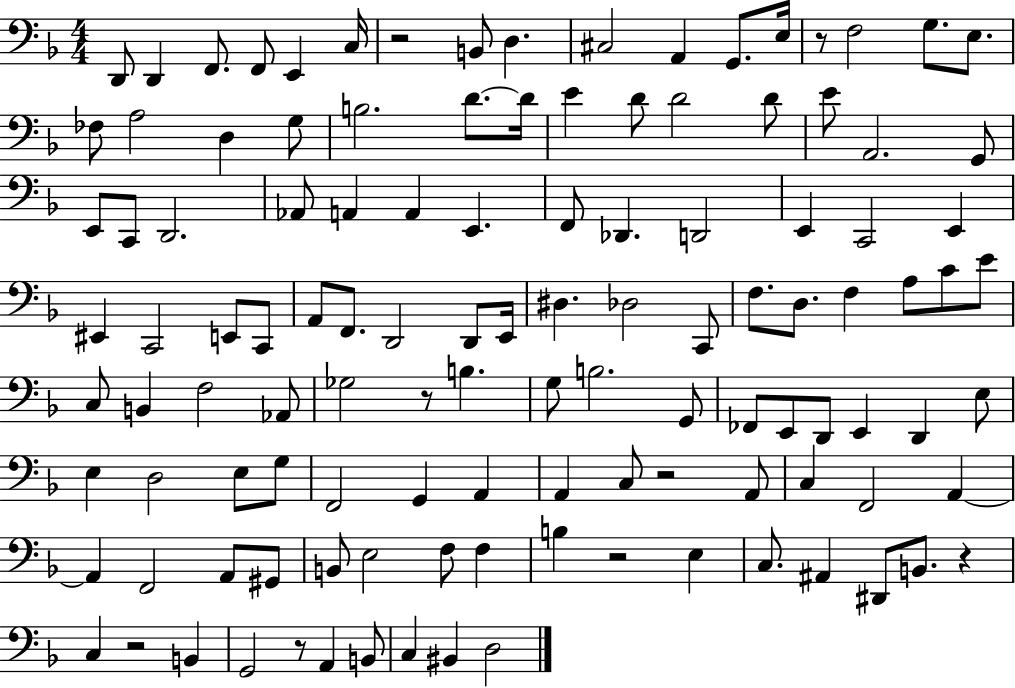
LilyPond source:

{
  \clef bass
  \numericTimeSignature
  \time 4/4
  \key f \major
  d,8 d,4 f,8. f,8 e,4 c16 | r2 b,8 d4. | cis2 a,4 g,8. e16 | r8 f2 g8. e8. | \break fes8 a2 d4 g8 | b2. d'8.~ d'16 | e'4 d'8 d'2 d'8 | e'8 a,2. g,8 | \break e,8 c,8 d,2. | aes,8 a,4 a,4 e,4. | f,8 des,4. d,2 | e,4 c,2 e,4 | \break eis,4 c,2 e,8 c,8 | a,8 f,8. d,2 d,8 e,16 | dis4. des2 c,8 | f8. d8. f4 a8 c'8 e'8 | \break c8 b,4 f2 aes,8 | ges2 r8 b4. | g8 b2. g,8 | fes,8 e,8 d,8 e,4 d,4 e8 | \break e4 d2 e8 g8 | f,2 g,4 a,4 | a,4 c8 r2 a,8 | c4 f,2 a,4~ | \break a,4 f,2 a,8 gis,8 | b,8 e2 f8 f4 | b4 r2 e4 | c8. ais,4 dis,8 b,8. r4 | \break c4 r2 b,4 | g,2 r8 a,4 b,8 | c4 bis,4 d2 | \bar "|."
}